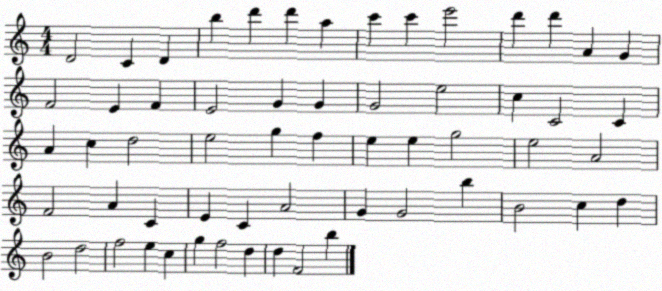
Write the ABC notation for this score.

X:1
T:
M:4/4
L:1/8
K:C
D4 C2 D2 | b2 d'2 d'2 a2 | c'2 c'2 e'4 | d'2 d'2 A2 G2 |
F4 E2 F2 | E4 G2 G2 | G4 e4 | c2 C4 C2 |
A2 c2 d4 | e4 g2 f2 | e2 e2 g4 | e4 A4 |
F4 A2 C2 | E2 C2 A4 | G2 G4 b2 | B4 c2 d2 |
B4 d4 | f4 e2 c2 | g2 f4 d2 | d2 F4 b2 |]